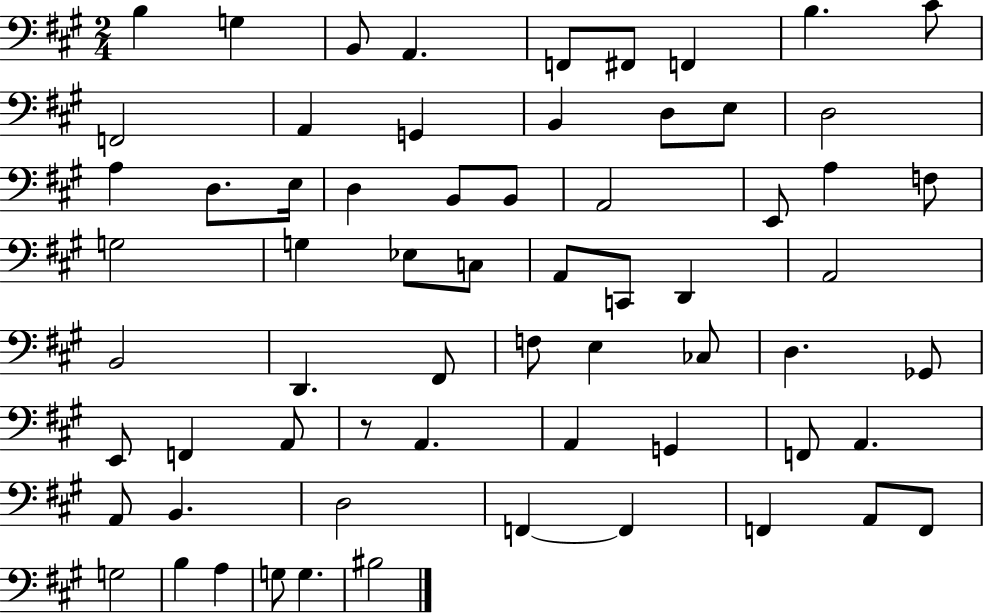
X:1
T:
M:2/4
L:1/8
K:A clef=bass
B,2 =G,2 | B,, A,,3 | =F,, ^F,, =F,,2 | B,3 C |
=F,,4 | A,,2 =G,,2 | B,,2 D, E, | D,4 |
A,2 D,3/2 E,/2 | D,2 B,, B,, | A,,4 | E,, A,2 =F, |
=G,4 | =G,2 _E, =C, | A,, =C,, D,,2 | A,,4 |
B,,4 | D,,3 F,, | =F, E,2 _C, | D,3 _G,, |
E,, =F,,2 A,, | z A,,3 | A,,2 =G,,2 | =F,, A,,3 |
A,, B,,3 | D,4 | =F,,2- =F,,2 | =F,,2 A,, =F,, |
=G,4 | B,2 A,2 | =G, =G,3 | ^B,4 |]